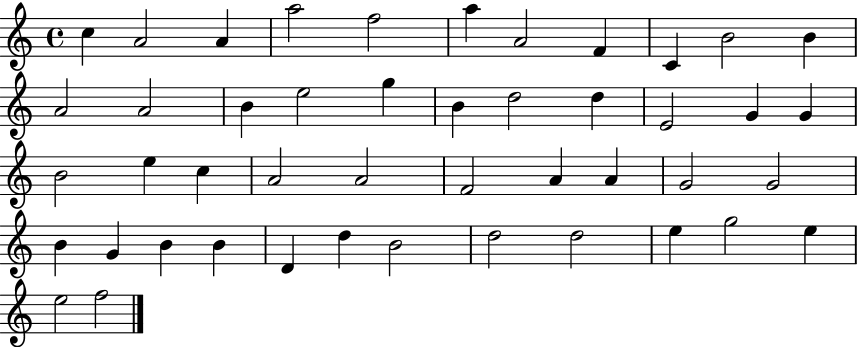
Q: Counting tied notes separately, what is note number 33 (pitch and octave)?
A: B4